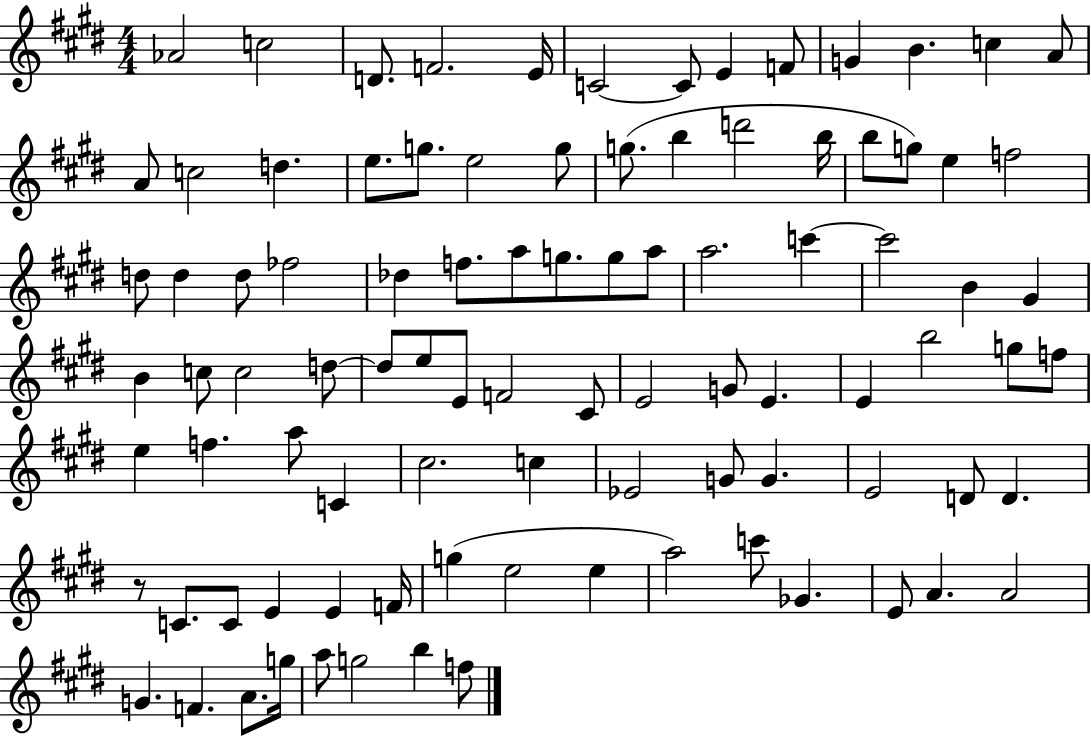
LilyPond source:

{
  \clef treble
  \numericTimeSignature
  \time 4/4
  \key e \major
  aes'2 c''2 | d'8. f'2. e'16 | c'2~ c'8 e'4 f'8 | g'4 b'4. c''4 a'8 | \break a'8 c''2 d''4. | e''8. g''8. e''2 g''8 | g''8.( b''4 d'''2 b''16 | b''8 g''8) e''4 f''2 | \break d''8 d''4 d''8 fes''2 | des''4 f''8. a''8 g''8. g''8 a''8 | a''2. c'''4~ | c'''2 b'4 gis'4 | \break b'4 c''8 c''2 d''8~ | d''8 e''8 e'8 f'2 cis'8 | e'2 g'8 e'4. | e'4 b''2 g''8 f''8 | \break e''4 f''4. a''8 c'4 | cis''2. c''4 | ees'2 g'8 g'4. | e'2 d'8 d'4. | \break r8 c'8. c'8 e'4 e'4 f'16 | g''4( e''2 e''4 | a''2) c'''8 ges'4. | e'8 a'4. a'2 | \break g'4. f'4. a'8. g''16 | a''8 g''2 b''4 f''8 | \bar "|."
}